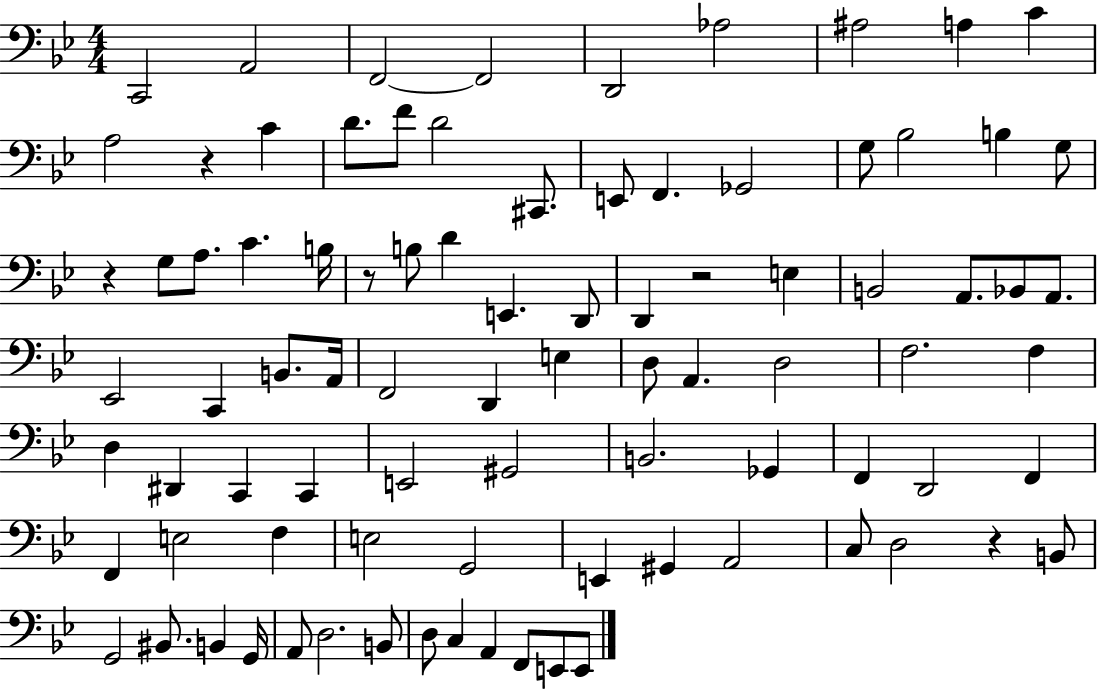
X:1
T:
M:4/4
L:1/8
K:Bb clef=bass
C,,4 A,,4 | F,,4- F,,4 | D,,4 _A,4 | ^A,4 =A,2 C2 |
A,4 z2 C2 | D3/2 F D4 ^C,,3/2 | =E,, F,,3 _G,,4 | G, B,4 =B,2 G, |
z2 G, A,3/2 C3 =B,/2 | z =B, D2 =E,,3 D,, | D,,2 z4 =E,2 | =B,,4 A,,3/2 _B,, A,,3/2 |
E,,4 C,,2 =B,,3/2 A,,/2 | F,,4 D,,2 =E,2 | D, A,,3 D,4 | F,6 F,2 |
D,2 ^D,,2 C,,2 C,,2 | =E,,4 ^G,,4 | =B,,6 _G,,2 | F,,2 D,,4 F,,2 |
F,,2 =E,4 F,2 | =E,4 G,,4 | =E,,2 ^G,,2 A,,4 | C, D,4 z2 =B,, |
G,,4 ^B,,3/2 =B,,2 G,,/2 | A,, D,6 =B,, | D, C,2 A,,2 F,, =E,, =E,, |]